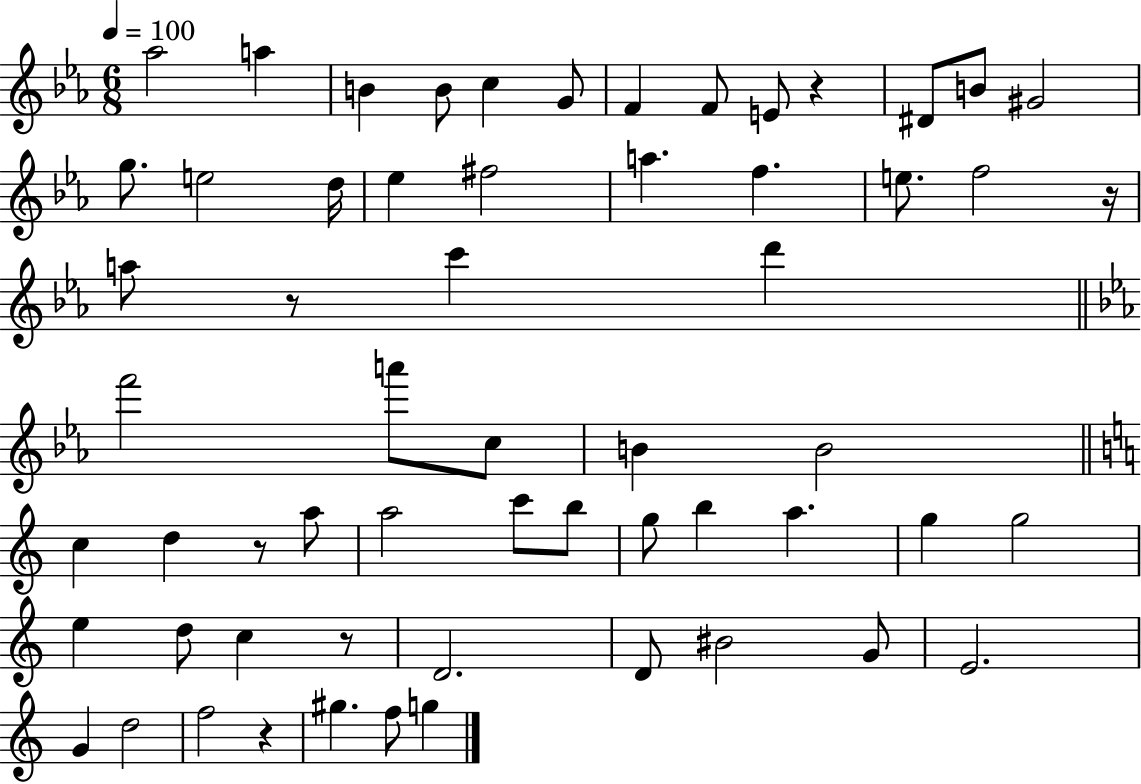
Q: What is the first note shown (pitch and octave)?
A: Ab5